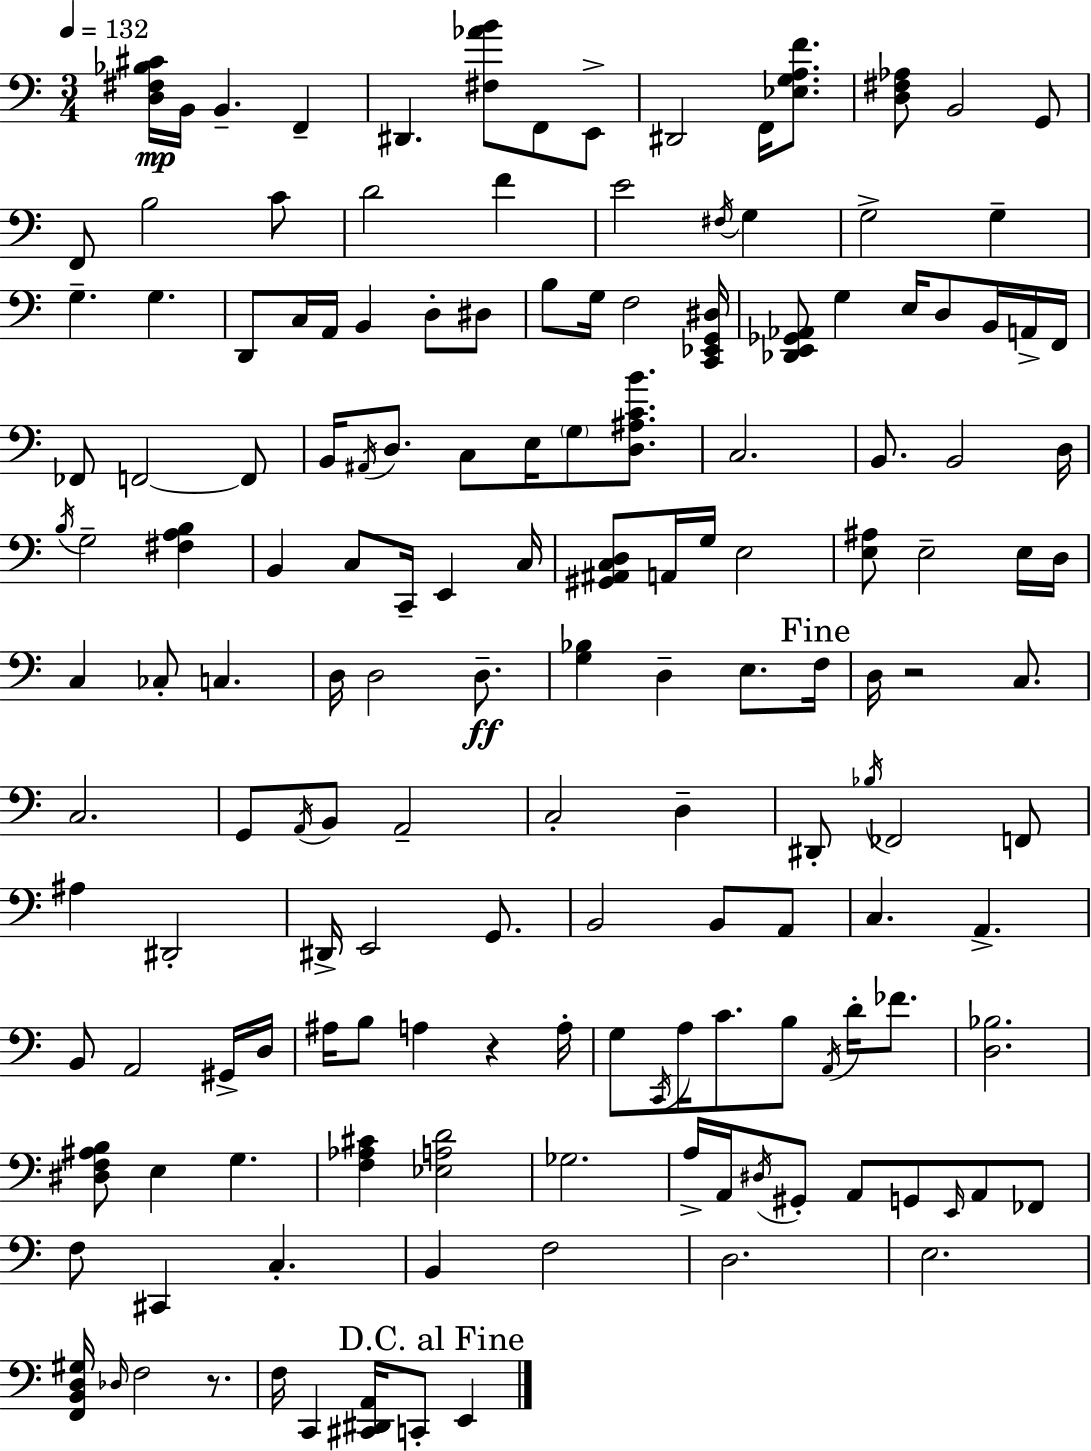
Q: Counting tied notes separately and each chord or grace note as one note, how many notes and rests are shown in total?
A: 156